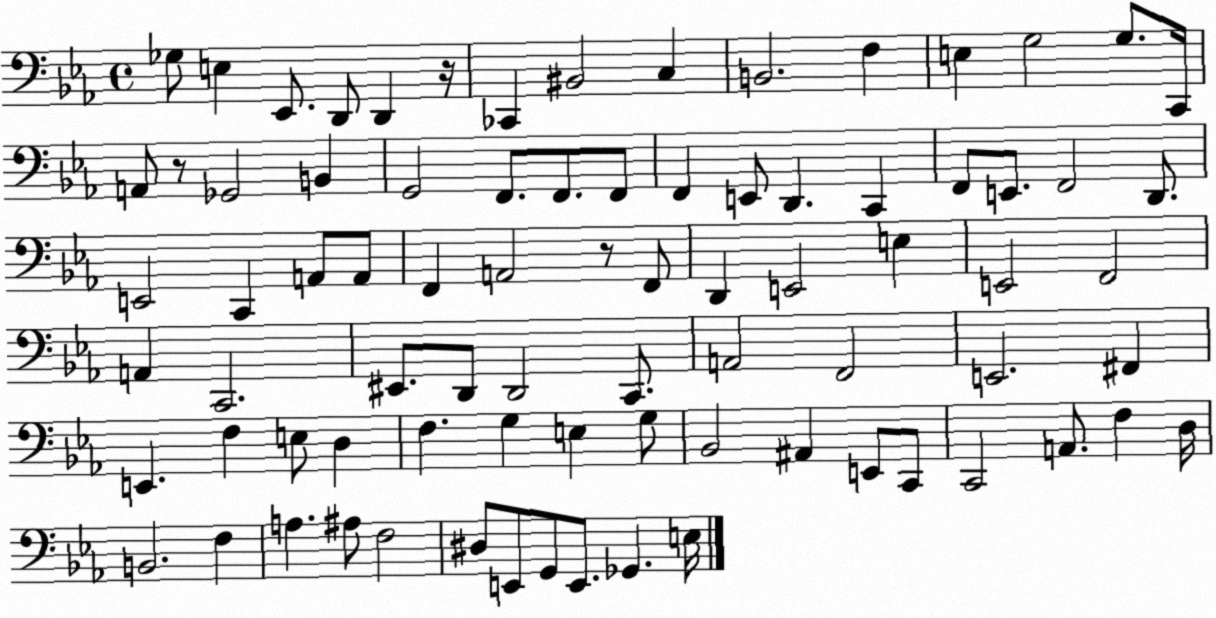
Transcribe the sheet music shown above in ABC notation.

X:1
T:
M:C
L:1/8
K:Eb clef=bass
_G, =E,2 _E,,3/2 D,, D,,2 z/2 | _C,,2 ^B,,4 =C,2 | =B,,6 F,2 | =E,2 G,4 G,3/2 C,,/2 |
=A,, z _G,,4 =B,,2 | G,,4 F,,3/2 F,,3/2 F,, | F,,2 =E,, D,,3 C,,2 | F,, =E,,3/2 F,,4 D,,3/2 |
=E,,4 C,,2 =A,, =A,, | F,,2 =A,,4 z F,, | D,,2 =E,,4 =E,2 | =E,,4 F,,4 |
=A,,2 C,,6 | ^E,,3/2 D,, D,,4 C,,3/2 | =A,,4 F,,4 | =E,,6 ^F,,2 |
=E,,3 F,2 =E, D,2 | F,3 G,2 =E,2 G, | B,,4 ^A,,2 =E,, C,, | C,,4 =A,,3/2 F,2 D,/2 |
=B,,6 F,2 | =A,3 ^A, F,4 | ^D, =E,, G,, =E,,3/2 _G,,3 =E,/2 |]